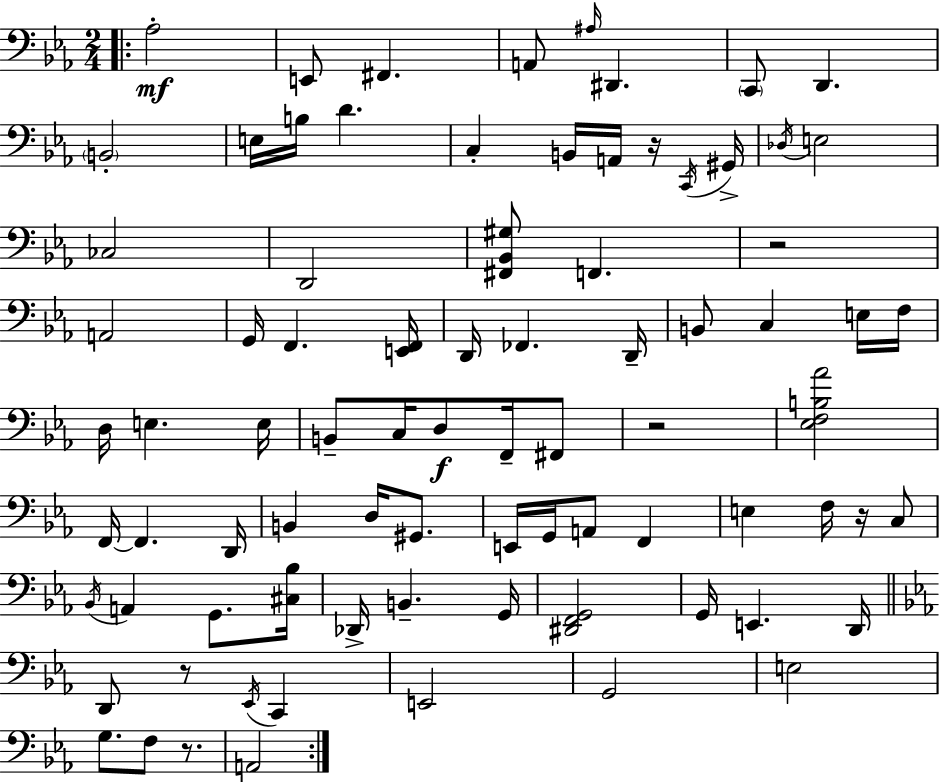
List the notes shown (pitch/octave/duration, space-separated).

Ab3/h E2/e F#2/q. A2/e {A#3/s} D#2/q. C2/e D2/q. B2/h E3/s B3/s D4/q. C3/q B2/s A2/s R/s {C2/s} G#2/s {Db3/s} E3/h Cb3/h D2/h [F#2,Bb2,G#3]/e F2/q. R/h A2/h G2/s F2/q. [E2,F2]/s D2/s Fb2/q. D2/s B2/e C3/q E3/s F3/s D3/s E3/q. E3/s B2/e C3/s D3/e F2/s F#2/e R/h [Eb3,F3,B3,Ab4]/h F2/s F2/q. D2/s B2/q D3/s G#2/e. E2/s G2/s A2/e F2/q E3/q F3/s R/s C3/e {Bb2/s} A2/q G2/e. [C#3,Bb3]/s Db2/s B2/q. G2/s [D#2,F2,G2]/h G2/s E2/q. D2/s D2/e R/e {Eb2/s} C2/q E2/h G2/h E3/h G3/e. F3/e R/e. A2/h